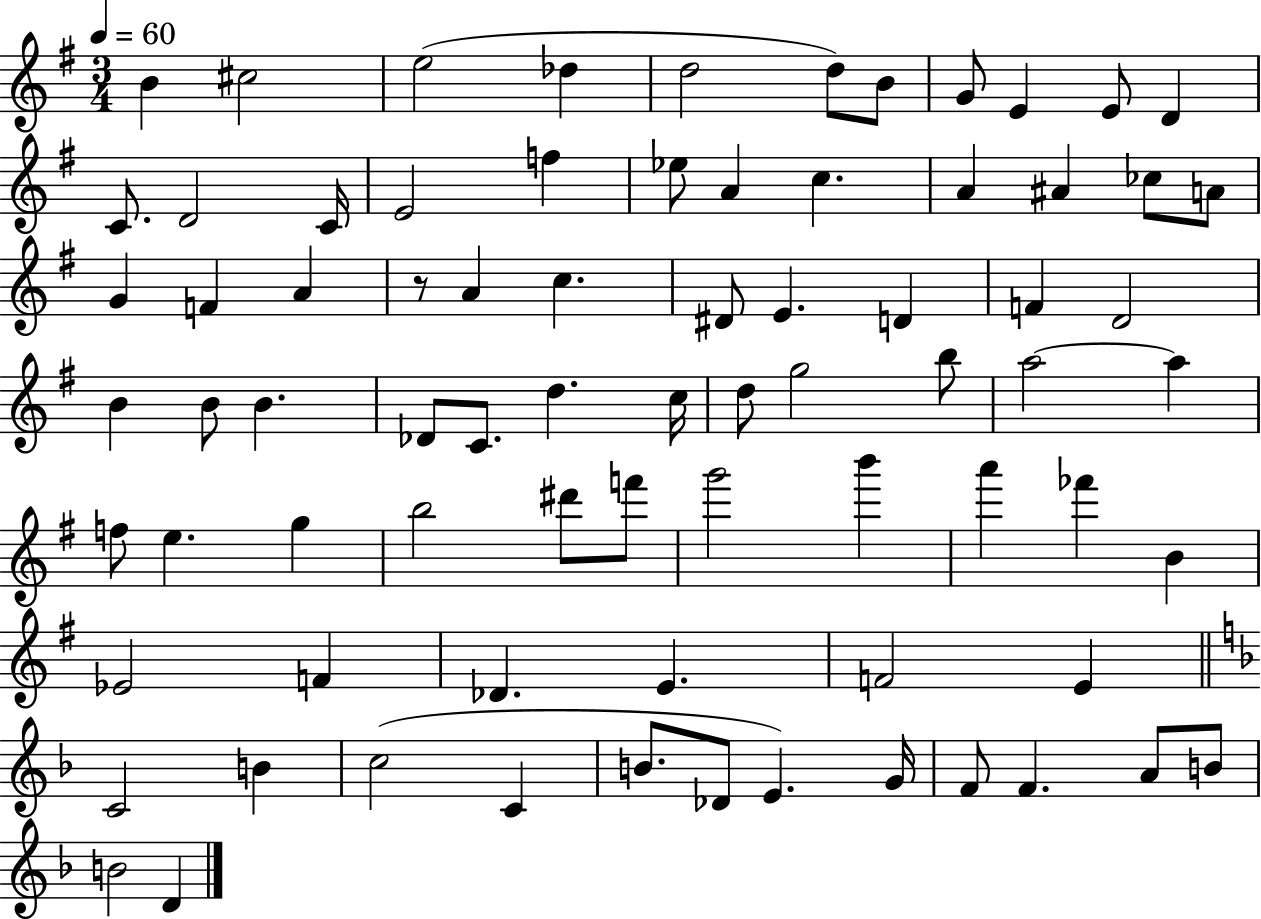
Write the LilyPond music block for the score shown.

{
  \clef treble
  \numericTimeSignature
  \time 3/4
  \key g \major
  \tempo 4 = 60
  b'4 cis''2 | e''2( des''4 | d''2 d''8) b'8 | g'8 e'4 e'8 d'4 | \break c'8. d'2 c'16 | e'2 f''4 | ees''8 a'4 c''4. | a'4 ais'4 ces''8 a'8 | \break g'4 f'4 a'4 | r8 a'4 c''4. | dis'8 e'4. d'4 | f'4 d'2 | \break b'4 b'8 b'4. | des'8 c'8. d''4. c''16 | d''8 g''2 b''8 | a''2~ a''4 | \break f''8 e''4. g''4 | b''2 dis'''8 f'''8 | g'''2 b'''4 | a'''4 fes'''4 b'4 | \break ees'2 f'4 | des'4. e'4. | f'2 e'4 | \bar "||" \break \key d \minor c'2 b'4 | c''2( c'4 | b'8. des'8 e'4.) g'16 | f'8 f'4. a'8 b'8 | \break b'2 d'4 | \bar "|."
}